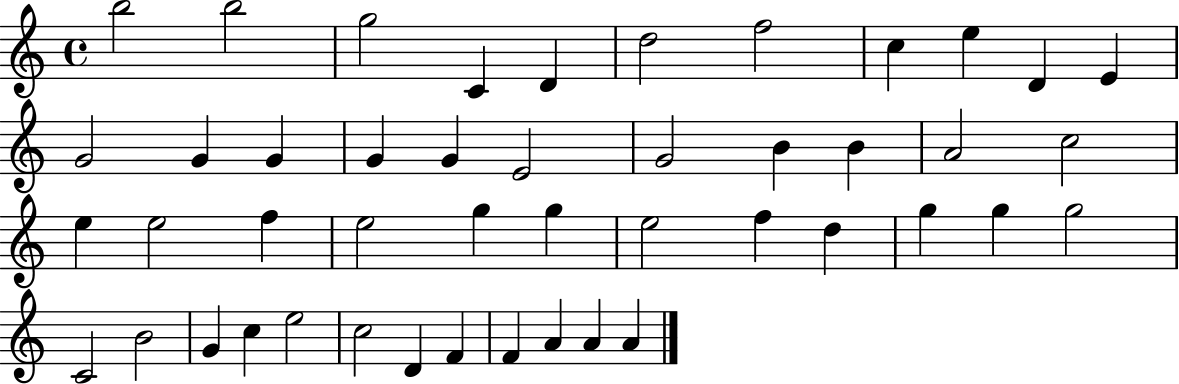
{
  \clef treble
  \time 4/4
  \defaultTimeSignature
  \key c \major
  b''2 b''2 | g''2 c'4 d'4 | d''2 f''2 | c''4 e''4 d'4 e'4 | \break g'2 g'4 g'4 | g'4 g'4 e'2 | g'2 b'4 b'4 | a'2 c''2 | \break e''4 e''2 f''4 | e''2 g''4 g''4 | e''2 f''4 d''4 | g''4 g''4 g''2 | \break c'2 b'2 | g'4 c''4 e''2 | c''2 d'4 f'4 | f'4 a'4 a'4 a'4 | \break \bar "|."
}